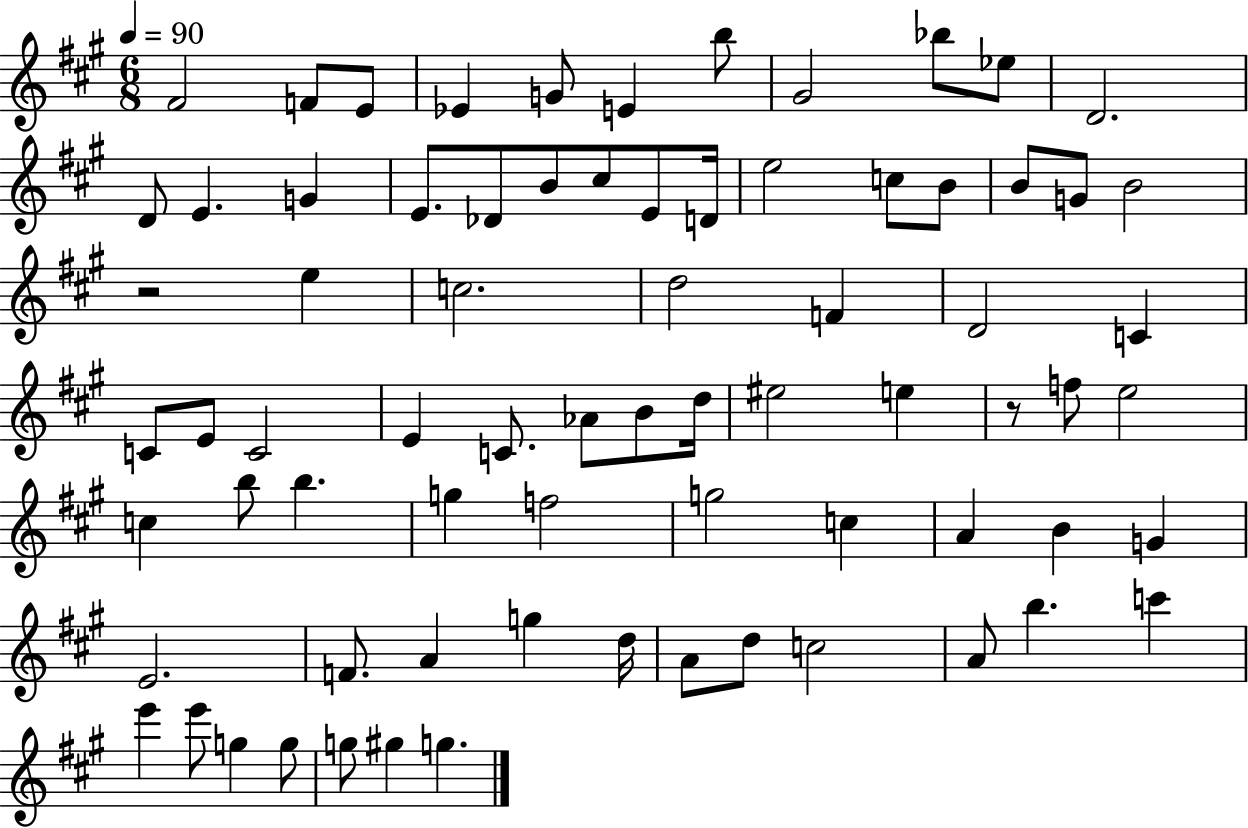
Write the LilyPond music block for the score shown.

{
  \clef treble
  \numericTimeSignature
  \time 6/8
  \key a \major
  \tempo 4 = 90
  fis'2 f'8 e'8 | ees'4 g'8 e'4 b''8 | gis'2 bes''8 ees''8 | d'2. | \break d'8 e'4. g'4 | e'8. des'8 b'8 cis''8 e'8 d'16 | e''2 c''8 b'8 | b'8 g'8 b'2 | \break r2 e''4 | c''2. | d''2 f'4 | d'2 c'4 | \break c'8 e'8 c'2 | e'4 c'8. aes'8 b'8 d''16 | eis''2 e''4 | r8 f''8 e''2 | \break c''4 b''8 b''4. | g''4 f''2 | g''2 c''4 | a'4 b'4 g'4 | \break e'2. | f'8. a'4 g''4 d''16 | a'8 d''8 c''2 | a'8 b''4. c'''4 | \break e'''4 e'''8 g''4 g''8 | g''8 gis''4 g''4. | \bar "|."
}